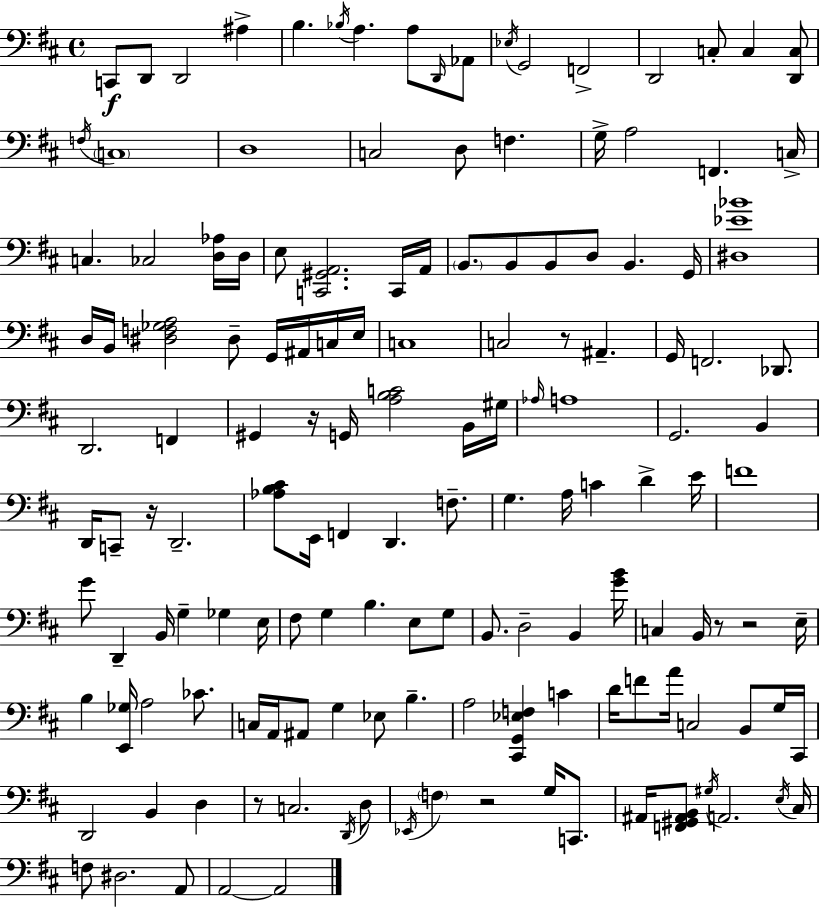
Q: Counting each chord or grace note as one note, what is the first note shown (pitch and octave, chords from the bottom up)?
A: C2